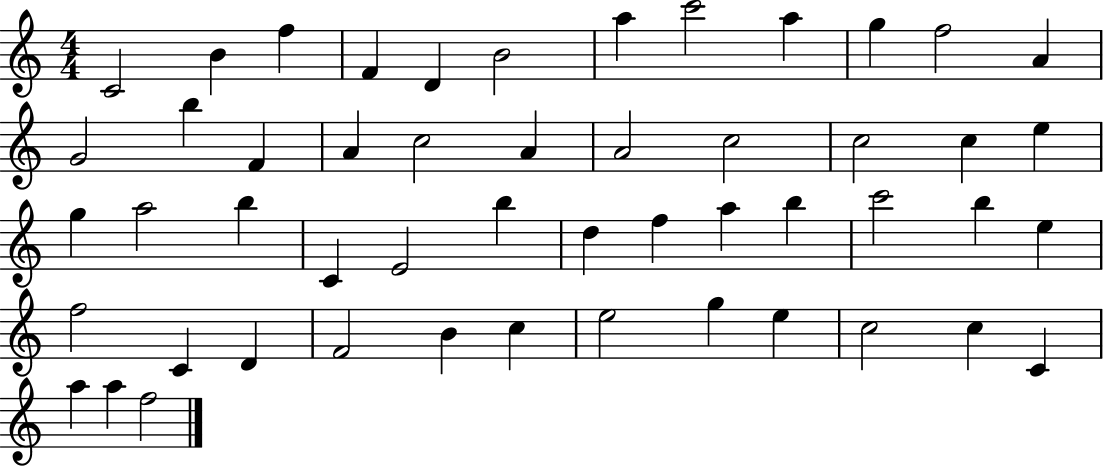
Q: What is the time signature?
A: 4/4